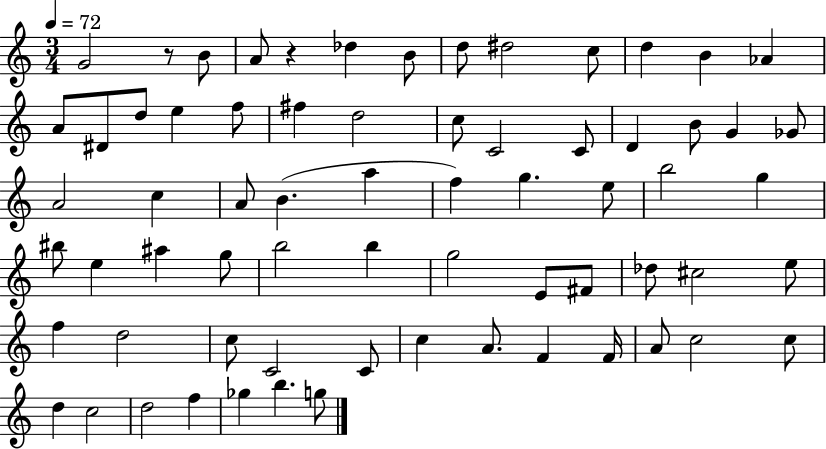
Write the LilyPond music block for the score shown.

{
  \clef treble
  \numericTimeSignature
  \time 3/4
  \key c \major
  \tempo 4 = 72
  g'2 r8 b'8 | a'8 r4 des''4 b'8 | d''8 dis''2 c''8 | d''4 b'4 aes'4 | \break a'8 dis'8 d''8 e''4 f''8 | fis''4 d''2 | c''8 c'2 c'8 | d'4 b'8 g'4 ges'8 | \break a'2 c''4 | a'8 b'4.( a''4 | f''4) g''4. e''8 | b''2 g''4 | \break bis''8 e''4 ais''4 g''8 | b''2 b''4 | g''2 e'8 fis'8 | des''8 cis''2 e''8 | \break f''4 d''2 | c''8 c'2 c'8 | c''4 a'8. f'4 f'16 | a'8 c''2 c''8 | \break d''4 c''2 | d''2 f''4 | ges''4 b''4. g''8 | \bar "|."
}